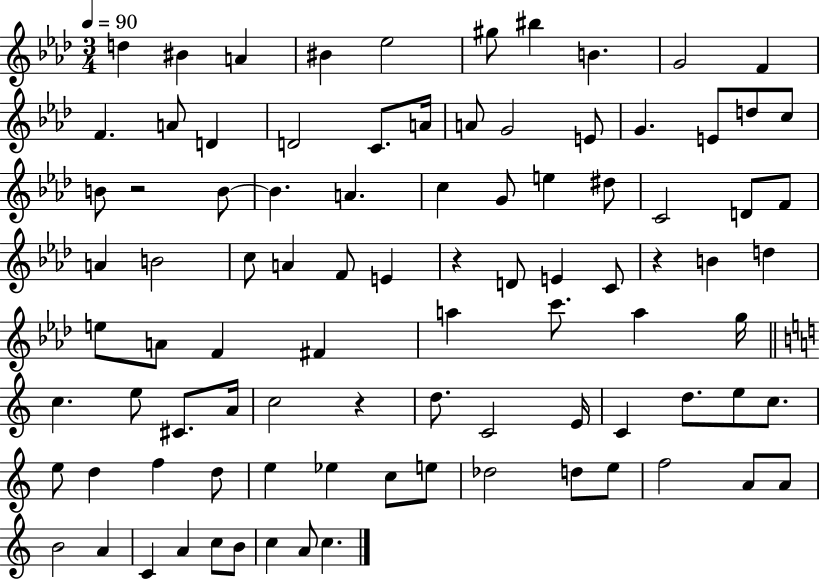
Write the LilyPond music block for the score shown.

{
  \clef treble
  \numericTimeSignature
  \time 3/4
  \key aes \major
  \tempo 4 = 90
  d''4 bis'4 a'4 | bis'4 ees''2 | gis''8 bis''4 b'4. | g'2 f'4 | \break f'4. a'8 d'4 | d'2 c'8. a'16 | a'8 g'2 e'8 | g'4. e'8 d''8 c''8 | \break b'8 r2 b'8~ | b'4. a'4. | c''4 g'8 e''4 dis''8 | c'2 d'8 f'8 | \break a'4 b'2 | c''8 a'4 f'8 e'4 | r4 d'8 e'4 c'8 | r4 b'4 d''4 | \break e''8 a'8 f'4 fis'4 | a''4 c'''8. a''4 g''16 | \bar "||" \break \key a \minor c''4. e''8 cis'8. a'16 | c''2 r4 | d''8. c'2 e'16 | c'4 d''8. e''8 c''8. | \break e''8 d''4 f''4 d''8 | e''4 ees''4 c''8 e''8 | des''2 d''8 e''8 | f''2 a'8 a'8 | \break b'2 a'4 | c'4 a'4 c''8 b'8 | c''4 a'8 c''4. | \bar "|."
}